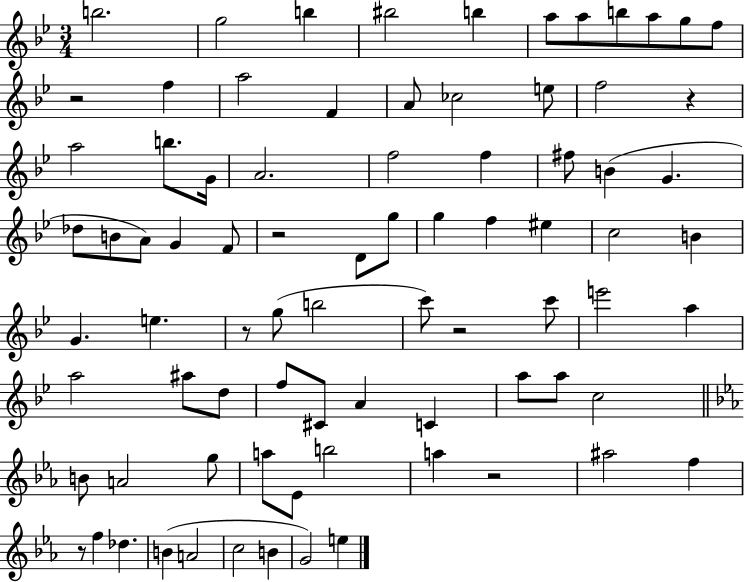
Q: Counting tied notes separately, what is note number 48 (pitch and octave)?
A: A5